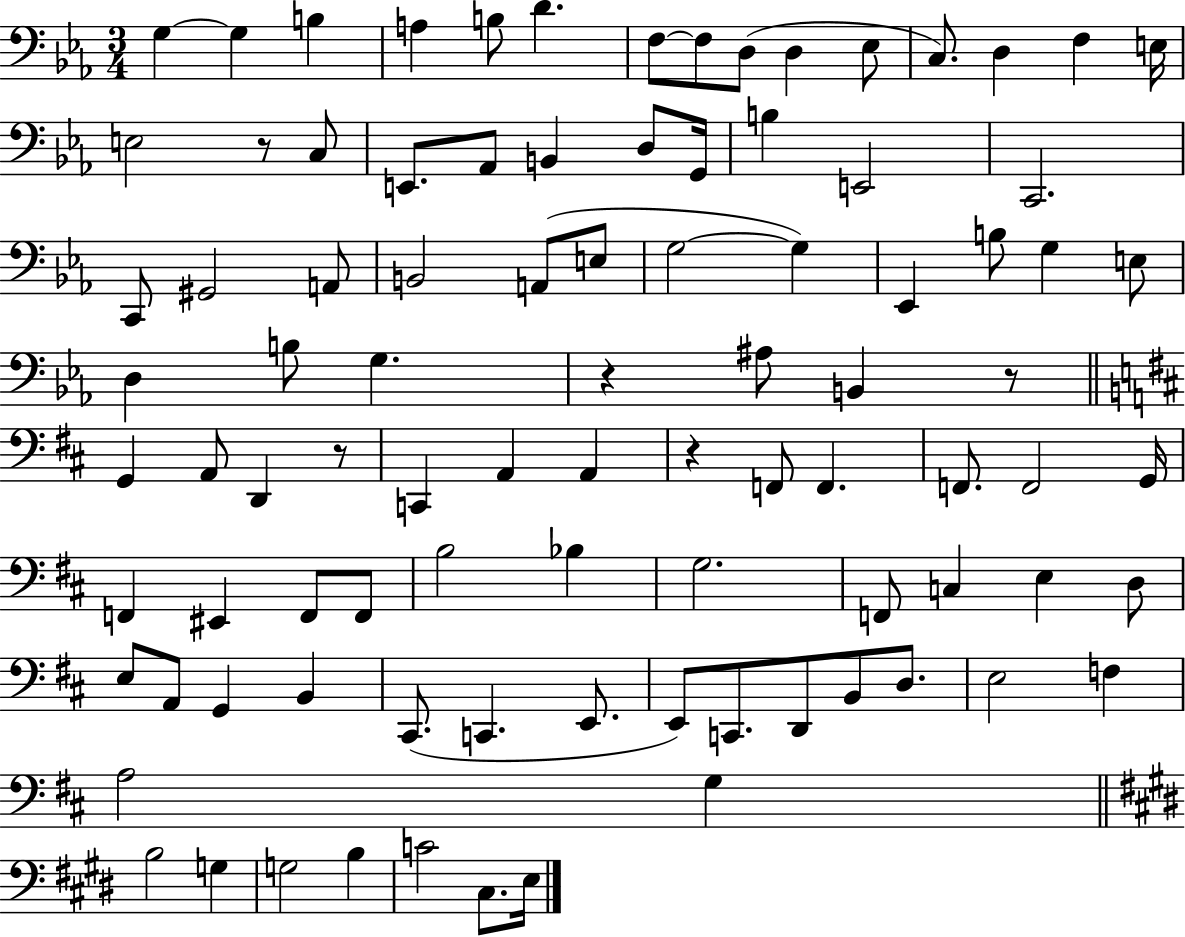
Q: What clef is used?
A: bass